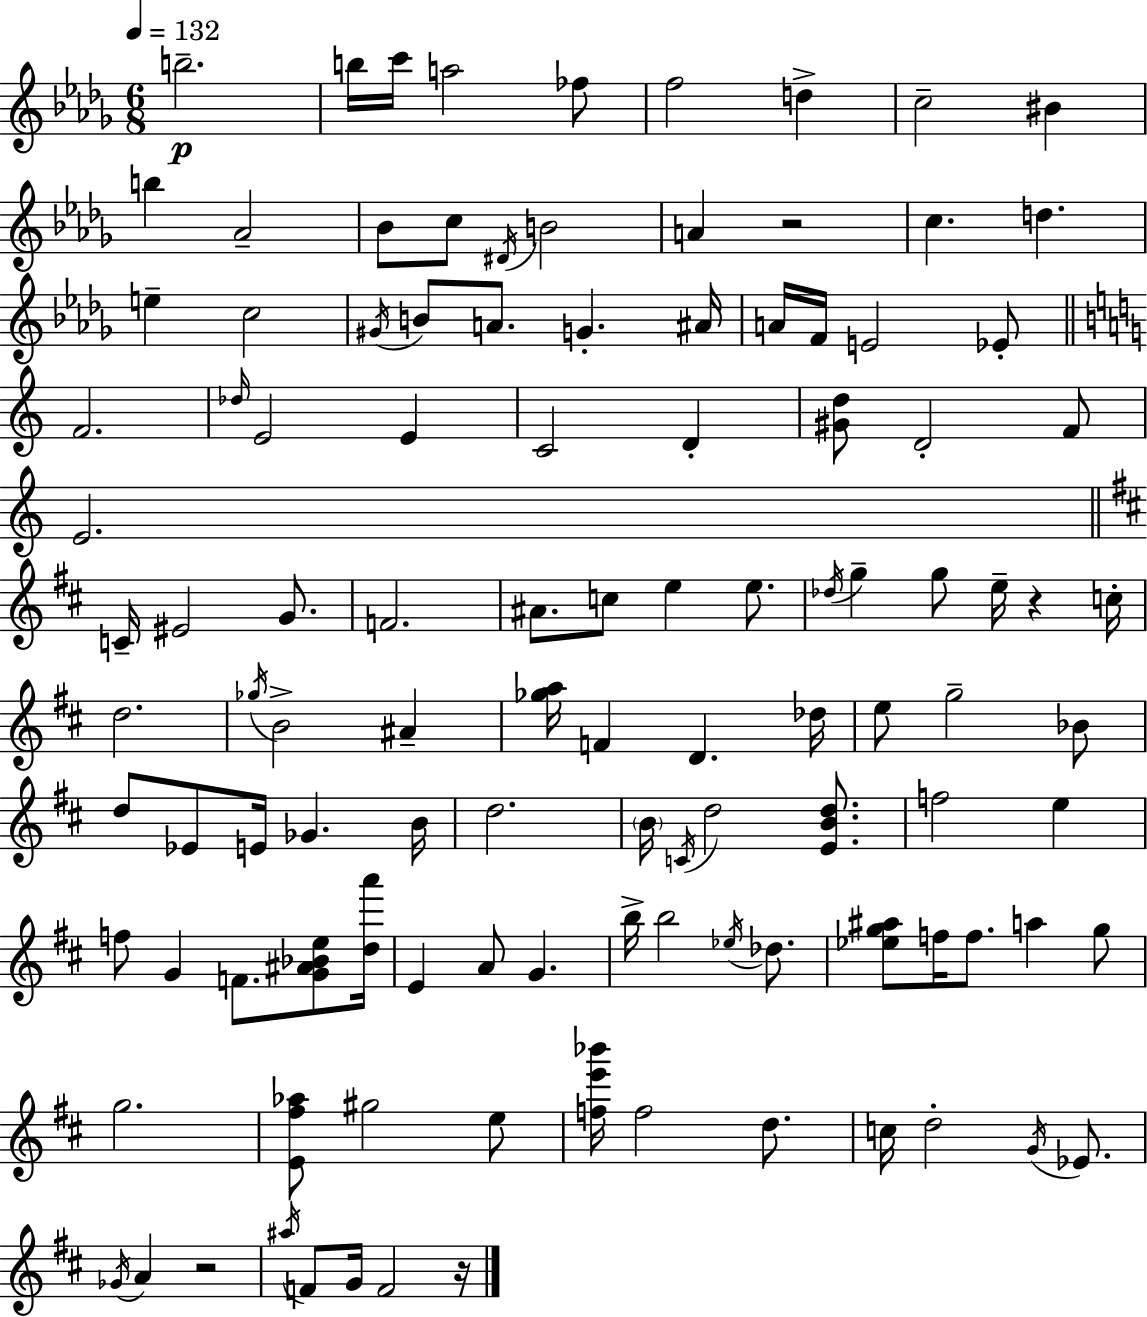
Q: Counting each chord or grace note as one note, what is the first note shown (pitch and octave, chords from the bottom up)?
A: B5